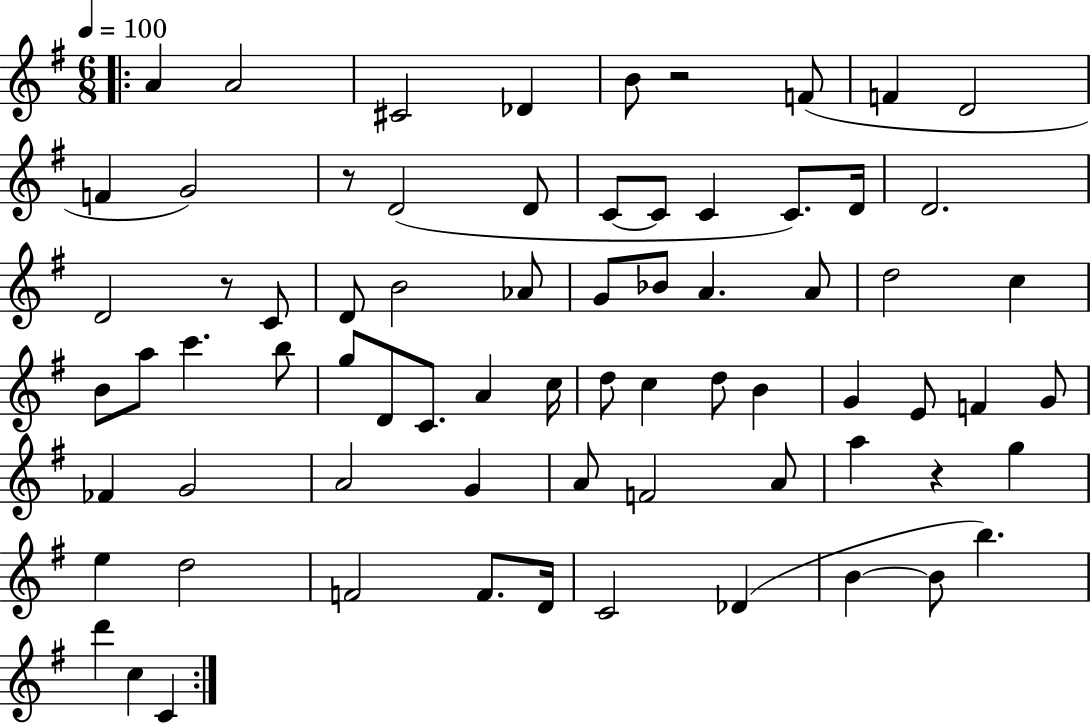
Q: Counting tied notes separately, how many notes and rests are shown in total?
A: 72